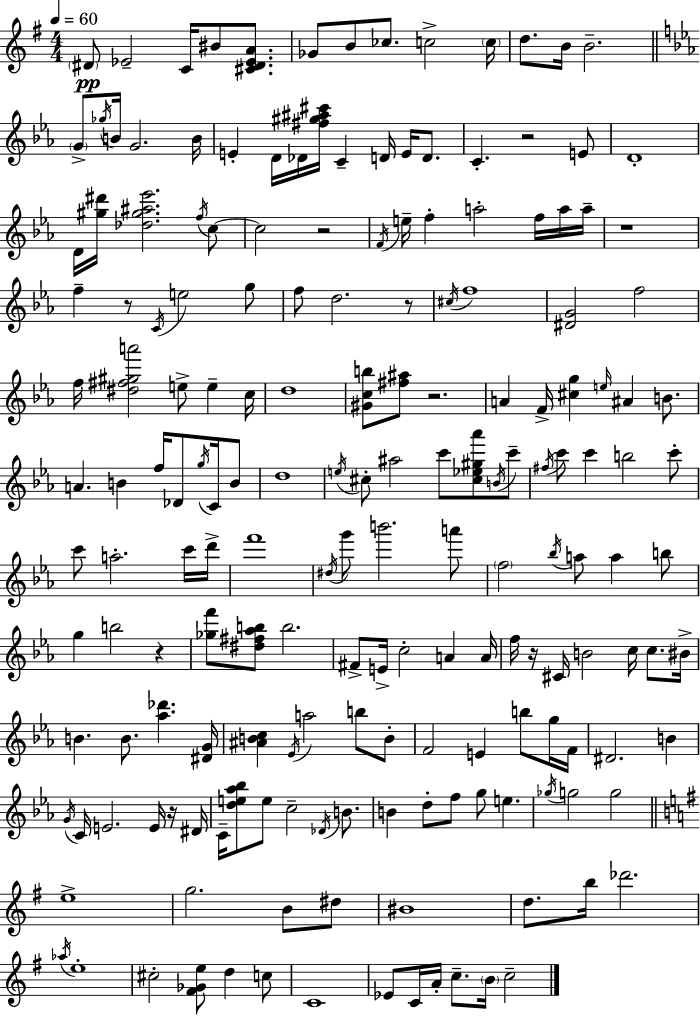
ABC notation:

X:1
T:
M:4/4
L:1/8
Q:1/4=60
K:Em
!pp!^D !tenuto!_E4 C/2 ^B [^C^D_EA]3/2 | _G B _c3/2 !accent!=c4 =c/2 | d3/2 B/2 !tenuto!B6 ||
K:Eb
!accent!G {/_g/2} =B/2 =G6 =B/2 | .=E2 D/2 _D/2 [^f^g^a^c']/2 !tenuto!=C2 =D/2 =E/2 =D3/2 | .C3 z4 =E | .D8 |
D/2 [^g^d']/2 [_d^g^ae']6 {/f/2} c- | c4 z4 | {/F/2} !tenuto!=e/2 .f2 .=a4 f/2 =a/2 !tenuto!=a/2 | z8 |
!tenuto!f2 z {/C/2} =e4 g | f d6 z | {/^c/2} f8 | [^DG]4 f4 |
f/2 [^d^f^g=a']4 !accent!=e !tenuto!=e2 c/2 | d8 | [^Gc=b] [^f^a] z6 | =A2 !accent!F/2 [^cg]2 {=e/2} ^A2 =B3/2 |
=A3 =B2 f/2 _D {/g/2} C/2 =B | d8 | {/=e/2} .^c ^a4 =c' [^c_e^g_a'] {/=B/2} !tenuto!=c' | {/^f/2} c' c'2 =b4 .c' |
c' .=a6 c'/2 !accent!d'/2 | f'8 | {/^d/2} g' =b'6 =a' | f4 {/b/2} =a =a2 =b |
g2 =b4 z2 | [_gf'] [^d^fa=b] =b6 | !accent!^F !accent!=E/2 .c4 =A2 =A/2 | f/2 z/2 ^C/2 =B4 =c/2 =c3/2 !accent!^B/2 |
=B3 =B3/2 [a_d']3 [^DG]/2 | [^A=Bc]2 {/E/2} =a4 =b .=B | F4 =E2 =b g/2 F/2 | ^D6 =B2 |
{/G/2} C/2 =E6 =E/2 z/2 ^D/2 | !tenuto!C/2 [d=eab] =e !tenuto!c4 {/_D/2} =B3/2 | =B2 .d f g =e3 | {/_g/2} =g4 =g4 ||
K:Em
!accent!e8 | g6 B ^d | ^B8 | d3/2 b/2 _d'6 |
{/_a/2} .e8 | .^c4 [F_Ge] d2 =c | C8 | _E C/2 .A/2 !tenuto!c3/2 B/2 !tenuto!c4 |]